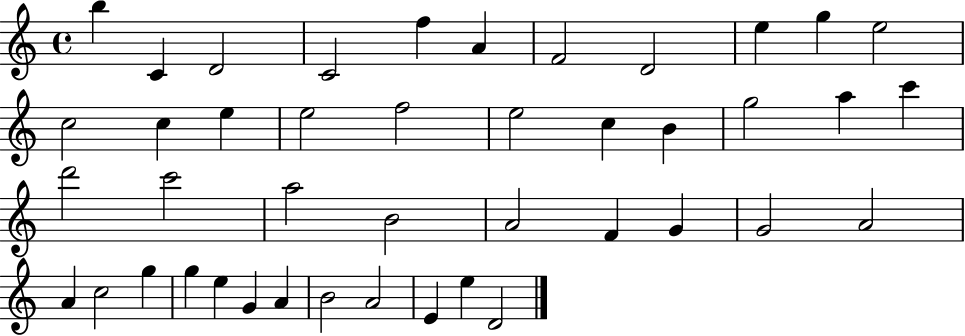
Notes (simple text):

B5/q C4/q D4/h C4/h F5/q A4/q F4/h D4/h E5/q G5/q E5/h C5/h C5/q E5/q E5/h F5/h E5/h C5/q B4/q G5/h A5/q C6/q D6/h C6/h A5/h B4/h A4/h F4/q G4/q G4/h A4/h A4/q C5/h G5/q G5/q E5/q G4/q A4/q B4/h A4/h E4/q E5/q D4/h